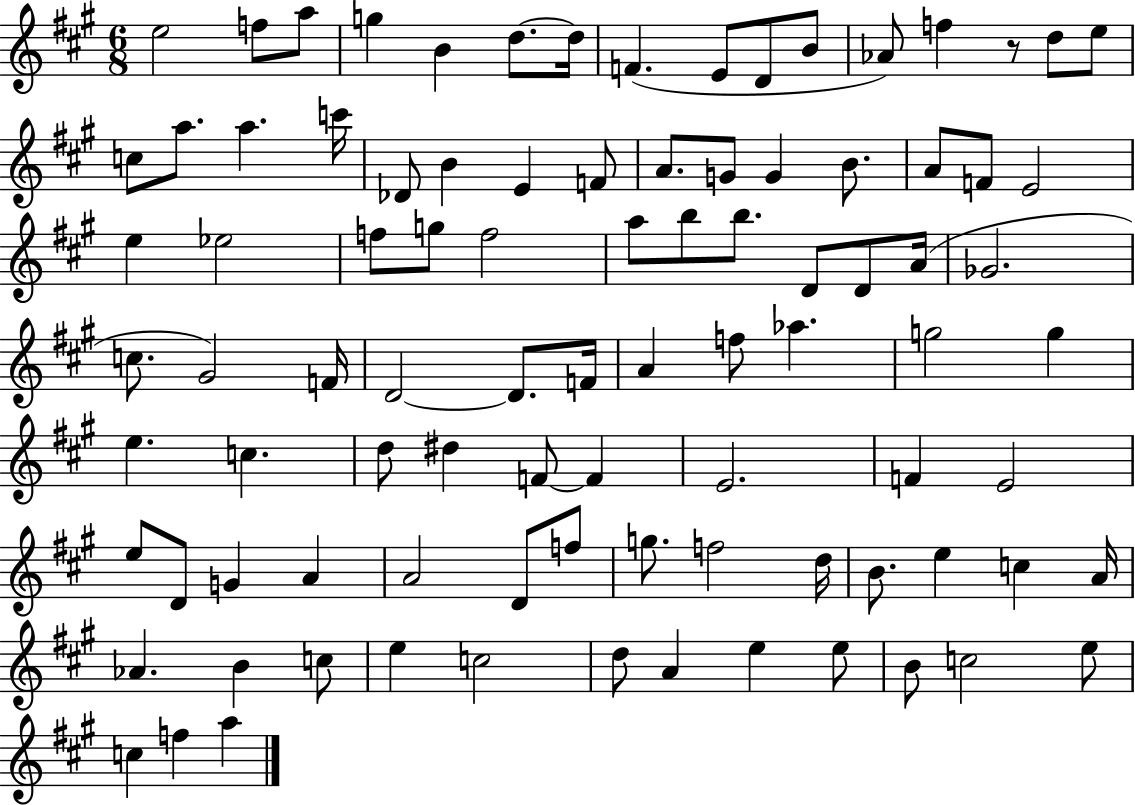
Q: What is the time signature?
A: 6/8